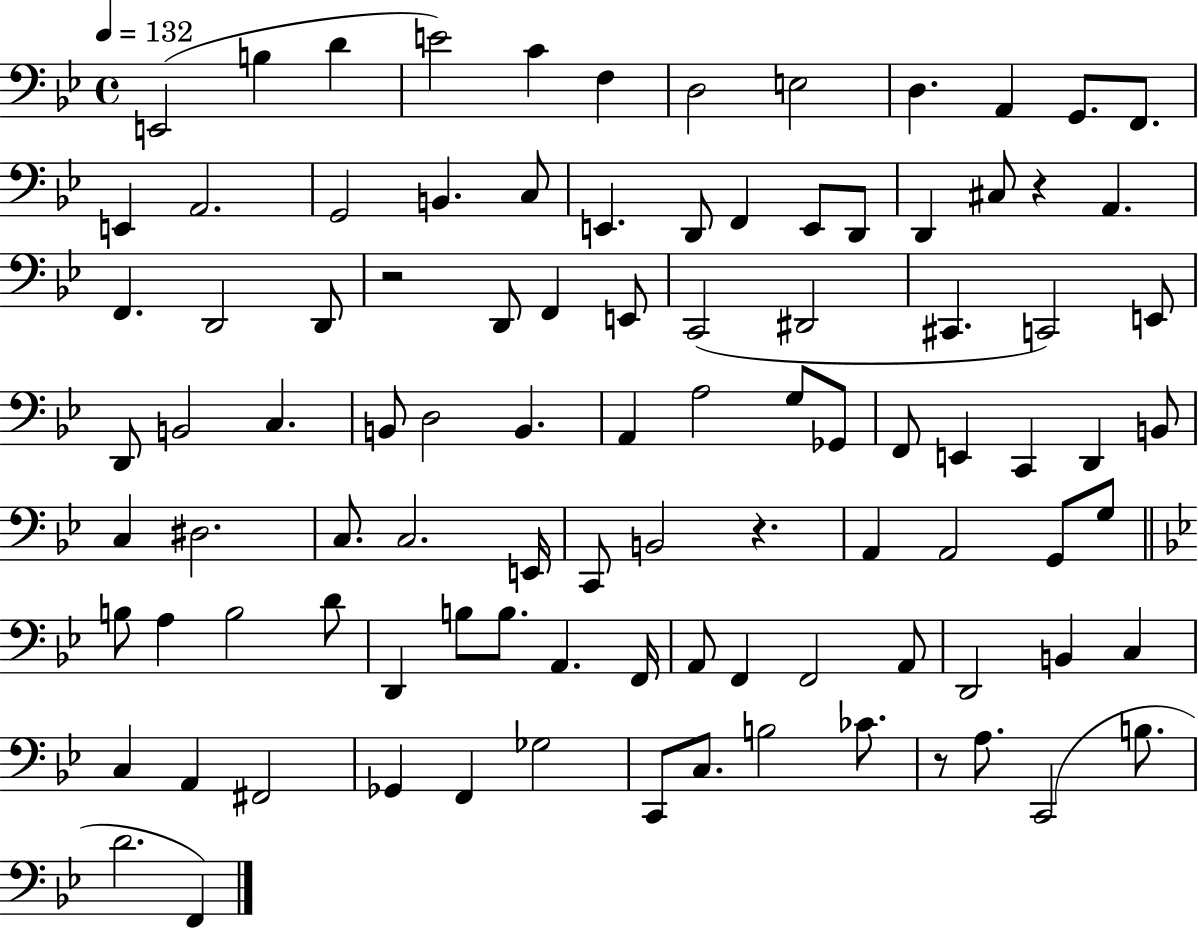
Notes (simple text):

E2/h B3/q D4/q E4/h C4/q F3/q D3/h E3/h D3/q. A2/q G2/e. F2/e. E2/q A2/h. G2/h B2/q. C3/e E2/q. D2/e F2/q E2/e D2/e D2/q C#3/e R/q A2/q. F2/q. D2/h D2/e R/h D2/e F2/q E2/e C2/h D#2/h C#2/q. C2/h E2/e D2/e B2/h C3/q. B2/e D3/h B2/q. A2/q A3/h G3/e Gb2/e F2/e E2/q C2/q D2/q B2/e C3/q D#3/h. C3/e. C3/h. E2/s C2/e B2/h R/q. A2/q A2/h G2/e G3/e B3/e A3/q B3/h D4/e D2/q B3/e B3/e. A2/q. F2/s A2/e F2/q F2/h A2/e D2/h B2/q C3/q C3/q A2/q F#2/h Gb2/q F2/q Gb3/h C2/e C3/e. B3/h Cb4/e. R/e A3/e. C2/h B3/e. D4/h. F2/q